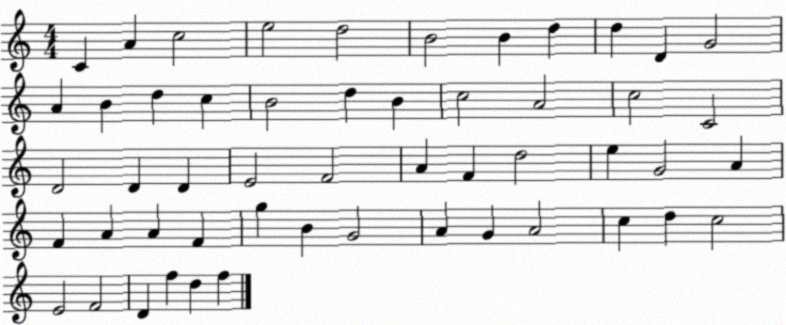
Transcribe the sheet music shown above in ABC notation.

X:1
T:
M:4/4
L:1/8
K:C
C2 A2 c4 | e4 d4 | B4 B2 d2 | d2 D2 G4 |
A2 B2 d2 c2 | B4 d2 B2 | c4 A4 | c4 C4 |
D4 D2 D2 | E4 F4 | A2 F2 d4 | e2 G4 A2 |
F2 A2 A2 F2 | g2 B2 G4 | A2 G2 A4 | c2 d2 c4 |
E4 F4 | D2 f2 d2 f2 |]